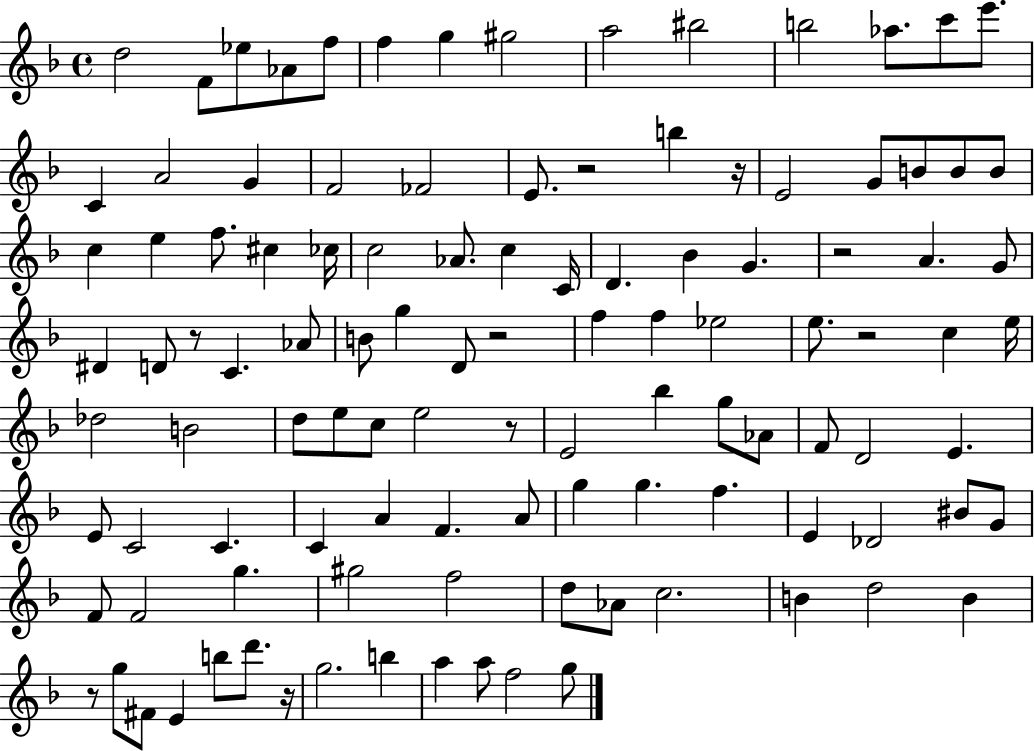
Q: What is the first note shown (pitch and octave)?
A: D5